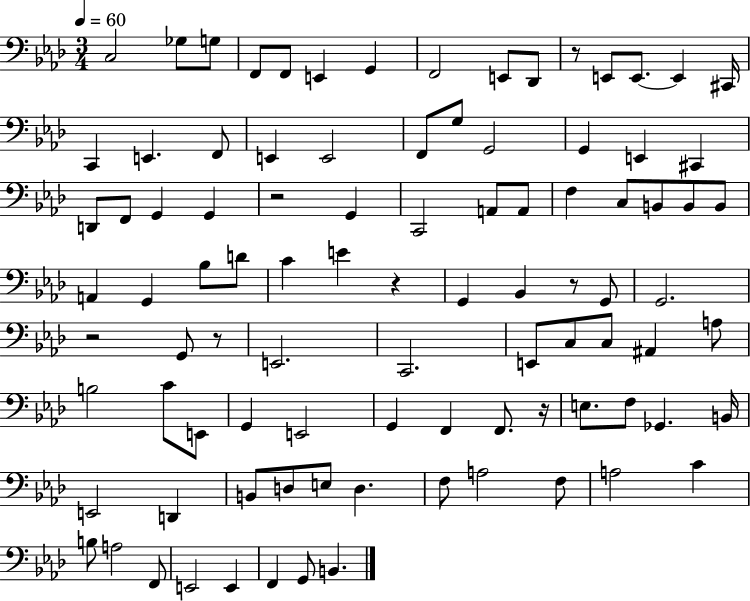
{
  \clef bass
  \numericTimeSignature
  \time 3/4
  \key aes \major
  \tempo 4 = 60
  c2 ges8 g8 | f,8 f,8 e,4 g,4 | f,2 e,8 des,8 | r8 e,8 e,8.~ e,4 cis,16 | \break c,4 e,4. f,8 | e,4 e,2 | f,8 g8 g,2 | g,4 e,4 cis,4 | \break d,8 f,8 g,4 g,4 | r2 g,4 | c,2 a,8 a,8 | f4 c8 b,8 b,8 b,8 | \break a,4 g,4 bes8 d'8 | c'4 e'4 r4 | g,4 bes,4 r8 g,8 | g,2. | \break r2 g,8 r8 | e,2. | c,2. | e,8 c8 c8 ais,4 a8 | \break b2 c'8 e,8 | g,4 e,2 | g,4 f,4 f,8. r16 | e8. f8 ges,4. b,16 | \break e,2 d,4 | b,8 d8 e8 d4. | f8 a2 f8 | a2 c'4 | \break b8 a2 f,8 | e,2 e,4 | f,4 g,8 b,4. | \bar "|."
}